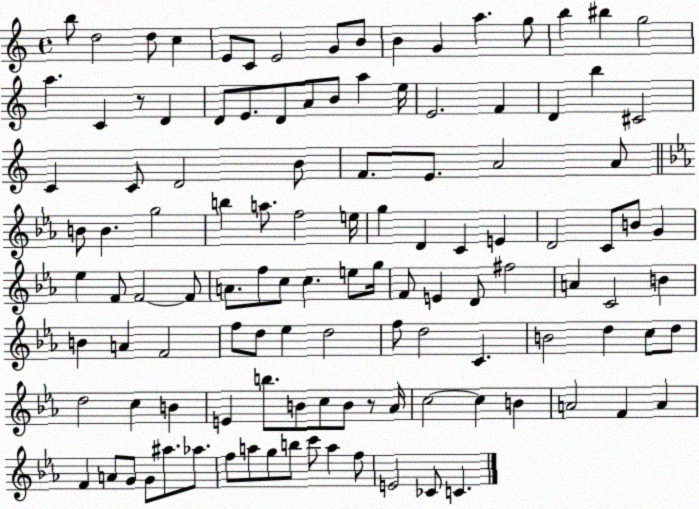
X:1
T:
M:C
L:1/8
K:C
b d4 d c2 | E C E4 G B | B2 G2 a3 g | b2 ^b2 g4 |
a3 C2 z D2 | D E3/2 D A B a2 e/2 | E6 F2 | D2 b2 ^C4 |
C2 C D4 B | F3/2 E3/2 A4 A ||
K:Cm
=B =B3 g4 | =b2 =a3/2 f4 =e/2 | g2 D2 C2 =E2 | D4 C =B G2 |
e2 F F4- F | =A3/2 f c c3 =e g/2 | F =E2 D ^f4 | =A2 C4 =B2 |
=B2 =A2 F4 | f d e2 d4 | f d4 C3 | =B4 d2 c d |
d4 c2 =B2 | =E2 =b3/2 =B c =B z A/2 | c4- c2 =B2 | =A4 F2 =A2 |
F2 =A G G ^a3/2 _a3/2 | f =a g =b c' =a2 f | =E4 _C =C3 |]